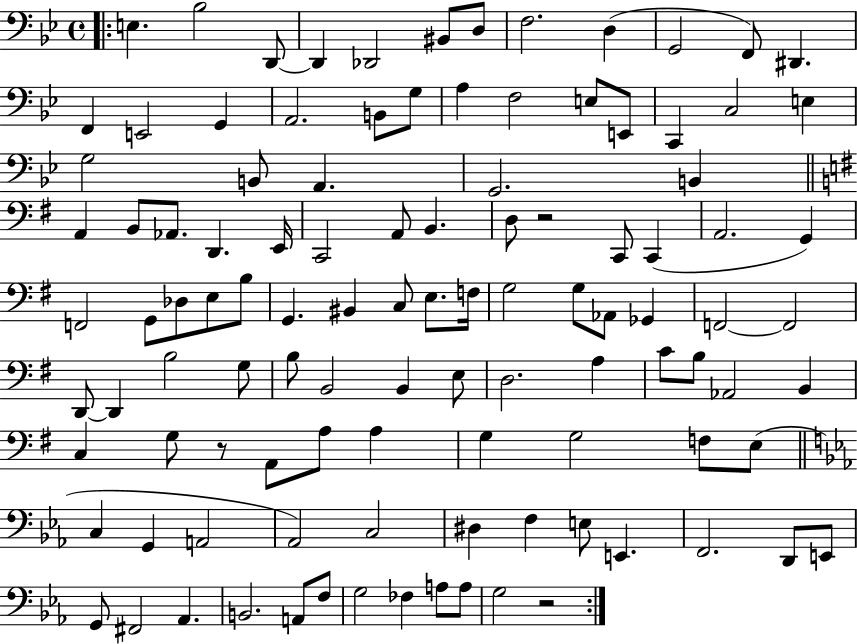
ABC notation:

X:1
T:
M:C
L:1/8
K:Bb clef=bass
|: =E,3 B,4 D,,- | D,,2 _D,,4 ^B,, =D, | F,6 (D,2 | G,,4 F,,) ^D,,3 |
F,,2 =E,,4 G,,2 | A,,6 =B,, G, | A,2 F,4 =E, =E,, | C,,2 C,4 =E,2 |
G,4 =B,, A,,3 | G,,6 =B,,2 ||
K:Em clef=bass
A,,2 B,, _A,,3/2 D,,3 E,,/2 | C,,4 A,, B,,3 | D, z4 C,, (C,,2 | A,,6 G,,2) |
=F,,4 G,, _D, E, B, | G,,3 ^B,,2 C, E,3/2 =F,/2 | G,4 G, _A,, _G,,2 | =F,,4- =F,,4 |
D,,- D,,2 B,4 G, | B, B,,4 B,,2 E, | D,6 A,2 | C B, _A,,4 B,,2 |
C,2 G, z A,, A, A,2 | G,2 G,4 =F, (E, ||
K:Eb clef=bass
C,2 G,,2 =A,,4 | A,,4) C,4 | ^D,2 F,2 =E, =E,,3 | F,,6 D,, =E,, |
G,, ^F,,4 A,,3 | =B,,6 =A,, F, | G,4 _F,2 =A, =A, | G,4 z4 :|